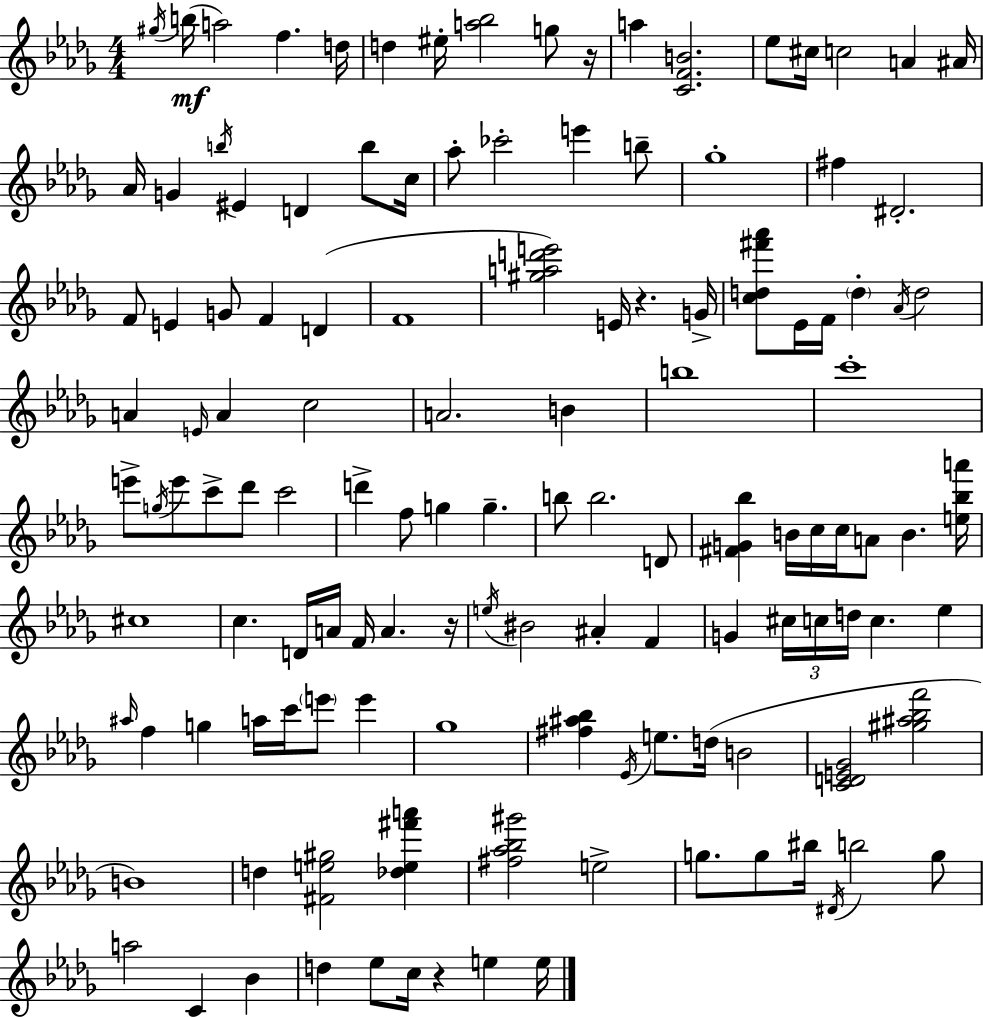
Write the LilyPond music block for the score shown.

{
  \clef treble
  \numericTimeSignature
  \time 4/4
  \key bes \minor
  \acciaccatura { gis''16 }(\mf b''16 a''2) f''4. d''16 | d''4 eis''16-. <a'' bes''>2 g''8 r16 | a''4 <c' f' b'>2. | ees''8 cis''16 c''2 a'4 ais'16 | \break aes'16 g'4 \acciaccatura { b''16 } eis'4 d'4 b''8 c''16 | aes''8-. ces'''2-. e'''4 b''8-- | ges''1-. | fis''4 dis'2.-. | \break f'8 e'4 g'8 f'4 d'4( | f'1 | <gis'' a'' d''' e'''>2) e'16 r4. g'16-> | <c'' d'' fis''' aes'''>8 ees'16 f'16 \parenthesize d''4-. \acciaccatura { aes'16 } d''2 | \break a'4 \grace { e'16 } a'4 c''2 | a'2. b'4 | b''1 | c'''1-. | \break e'''8-> \acciaccatura { g''16 } e'''8 c'''8-> des'''8 c'''2 | d'''4-> f''8 g''4 g''4.-- | b''8 b''2. d'8 | <fis' g' bes''>4 b'16 c''16 c''16 a'8 b'4. <e'' bes'' a'''>16 | \break cis''1 | c''4. d'16 a'16 f'16 a'4. r16 | \acciaccatura { e''16 } bis'2 ais'4-. f'4 | g'4 \tuplet 3/2 { cis''16 c''16 d''16 } c''4. ees''4 | \break \grace { ais''16 } f''4 g''4 a''16 c'''16 \parenthesize e'''8 e'''4 | ges''1 | <fis'' ais'' bes''>4 \acciaccatura { ees'16 } e''8. d''16( b'2 | <c' d' e' ges'>2 <gis'' ais'' bes'' f'''>2 | \break b'1) | d''4 <fis' e'' gis''>2 <des'' e'' fis''' a'''>4 | <fis'' aes'' bes'' gis'''>2 e''2-> | g''8. g''8 bis''16 \acciaccatura { dis'16 } b''2 g''8 | \break a''2 c'4 bes'4 | d''4 ees''8 c''16 r4 e''4 e''16 | \bar "|."
}